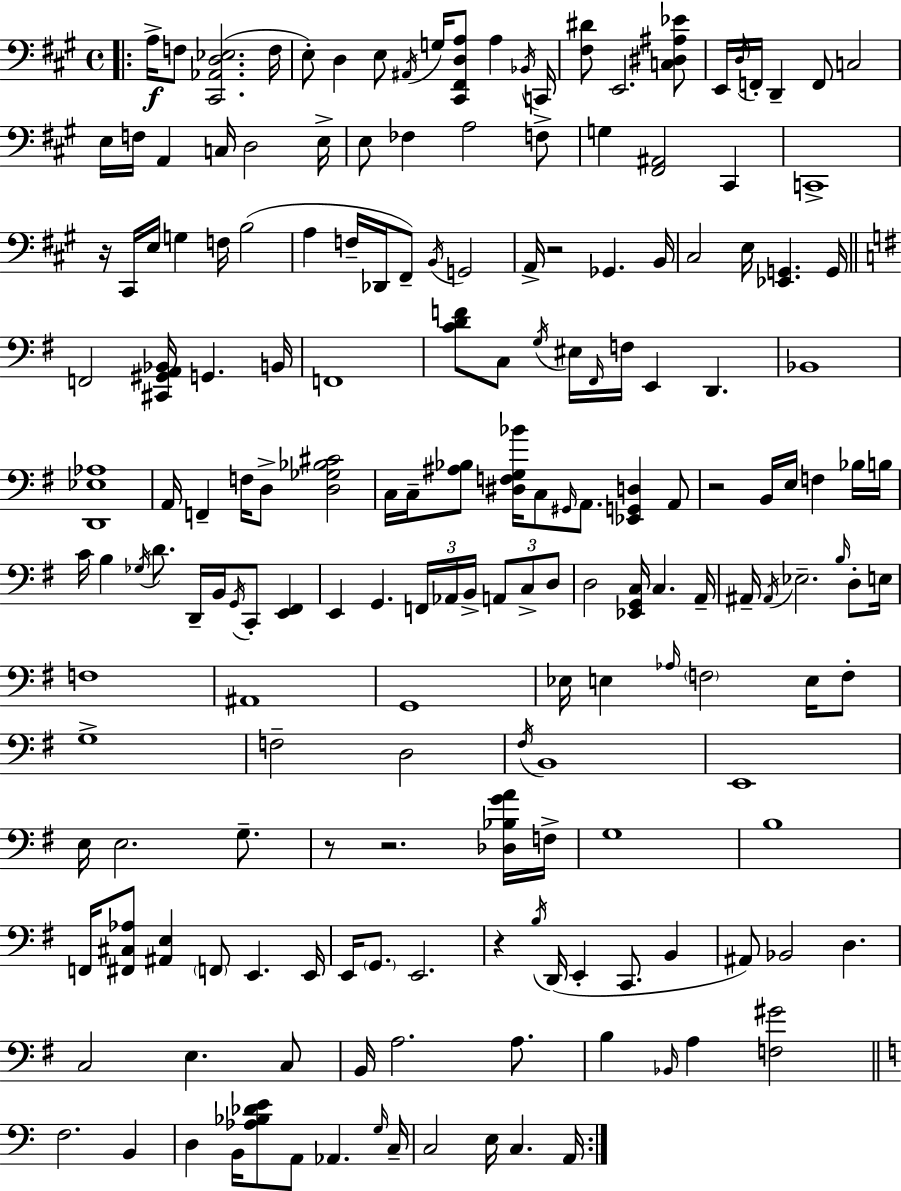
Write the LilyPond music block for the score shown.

{
  \clef bass
  \time 4/4
  \defaultTimeSignature
  \key a \major
  \repeat volta 2 { \bar ".|:" a16->\f f8 <cis, aes, d ees>2.( f16 | e8-.) d4 e8 \acciaccatura { ais,16 } g16 <cis, fis, d a>8 a4 \acciaccatura { bes,16 } c,16 | <fis dis'>8 e,2. <c dis ais ees'>8 | e,16 \acciaccatura { d16 } f,16-. d,4-- f,8 c2 | \break e16 f16 a,4 c16 d2 e16-> | e8 fes4 a2 f8-> | g4 <fis, ais,>2 cis,4 | c,1-> | \break r16 cis,16 e16 g4 f16 b2( | a4 f16-- des,16 fis,8--) \acciaccatura { b,16 } g,2 | a,16-> r2 ges,4. b,16 | cis2 e16 <ees, g,>4. g,16 | \break \bar "||" \break \key g \major f,2 <cis, gis, a, bes,>16 g,4. b,16 | f,1 | <c' d' f'>8 c8 \acciaccatura { g16 } eis16 \grace { fis,16 } f16 e,4 d,4. | bes,1 | \break <d, ees aes>1 | a,16 f,4-- f16 d8-> <d ges bes cis'>2 | c16 c16-- <ais bes>8 <dis f g bes'>16 c8 \grace { gis,16 } a,8. <ees, g, d>4 a,8 | r2 b,16 e16 f4 bes16 b16 | \break c'16 b4 \acciaccatura { ges16 } d'8. d,16-- b,16 \acciaccatura { g,16 } c,8-. <e, fis,>4 | e,4 g,4. \tuplet 3/2 { f,16 aes,16 b,16-> } \tuplet 3/2 { a,8 c8-> d8 } | d2 <ees, g, c>16 c4. a,16-- | ais,16-- \acciaccatura { ais,16 } ees2.-- \grace { b16 } d8-. e16 | \break f1 | ais,1 | g,1 | ees16 e4 \grace { aes16 } \parenthesize f2 e16 f8-. | \break g1-> | f2-- d2 | \acciaccatura { fis16 } b,1 | e,1 | \break e16 e2. g8.-- | r8 r2. <des bes g' a'>16 f16-> | g1 | b1 | \break f,16 <fis, cis aes>8 <ais, e>4 \parenthesize f,8 e,4. e,16 | e,16 \parenthesize g,8. e,2. | r4 \acciaccatura { b16 }( d,16 e,4-. c,8. b,4 | ais,8) bes,2 d4. | \break c2 e4. c8 | b,16 a2. a8. | b4 \grace { bes,16 } a4 <f gis'>2 | \bar "||" \break \key c \major f2. b,4 | d4 b,16 <aes bes des' e'>8 a,8 aes,4. \grace { g16 } c16-- | c2 e16 c4. a,16 | }
}